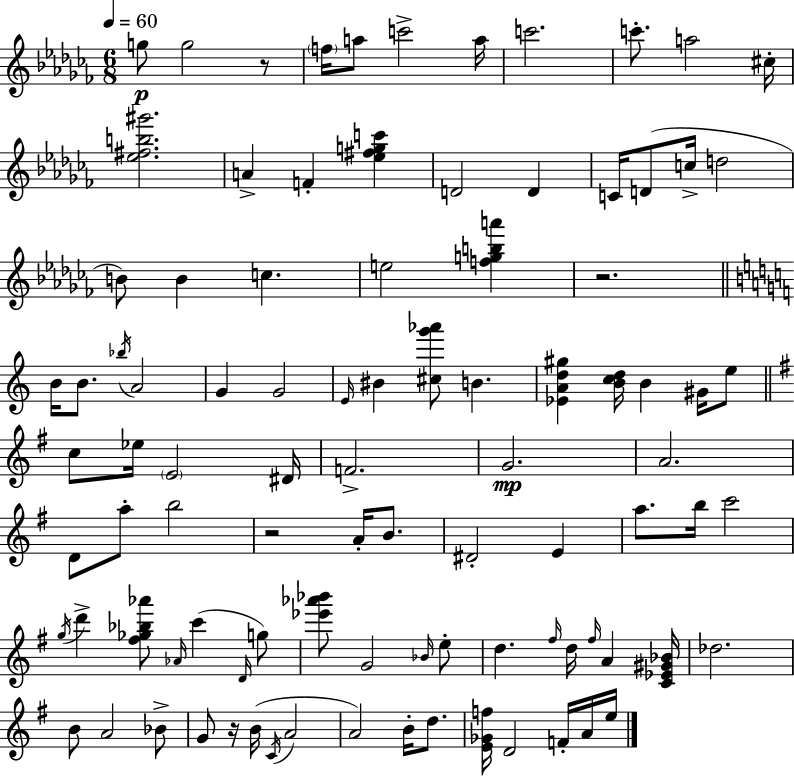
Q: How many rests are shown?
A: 4